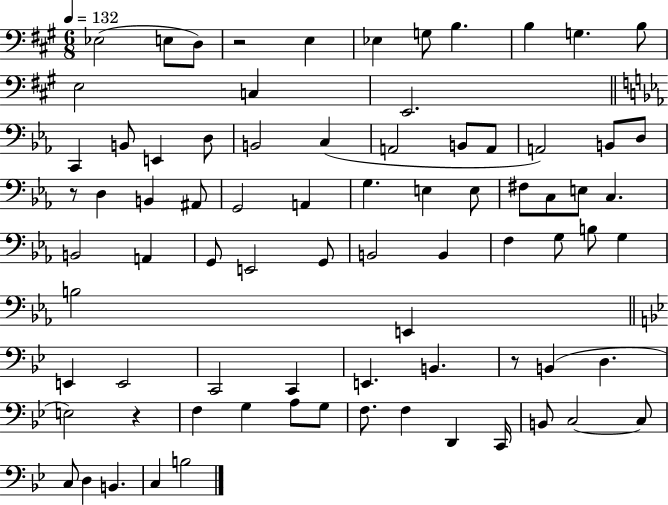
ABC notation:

X:1
T:
M:6/8
L:1/8
Q:1/4=132
K:A clef=bass
(_E,4 =E, D,) | z4 E,2 | _E,2 =G, B,3 | B,2 =G,3 B, |
E,4 =C,2 | E,,6 ||
K:Eb clef=bass
C,,2 =B,, =E,,2 D, | =B,,4 (C,2 | =A,,4 =B,, =A,, | =A,,4) =B,, D, |
z D,2 =B,,2 ^A,, | G,,4 =A,,2 | G,3 =E,2 =E, | ^F, C, =E, C,3 |
=B,,4 =A,,2 | G,, =E,,4 G,, | =B,,4 =B,,2 | F,2 G, =B, G,2 |
=B,4 =E,,2 ||
K:Bb clef=bass
=E,,2 =E,,4 | C,,4 C,,2 | =E,,3 =B,,3 | z (=B,,2 D,3 |
=E,4) z2 | F,2 G,2 A, G, | F,3/2 F,2 D,,2 C,,/2 | =B,, C,4- C, |
C, D,2 =B,,3 | C,2 =B,4 |]